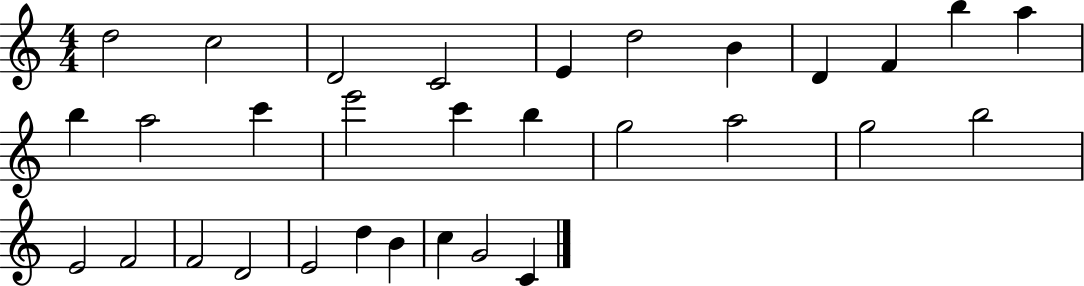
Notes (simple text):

D5/h C5/h D4/h C4/h E4/q D5/h B4/q D4/q F4/q B5/q A5/q B5/q A5/h C6/q E6/h C6/q B5/q G5/h A5/h G5/h B5/h E4/h F4/h F4/h D4/h E4/h D5/q B4/q C5/q G4/h C4/q